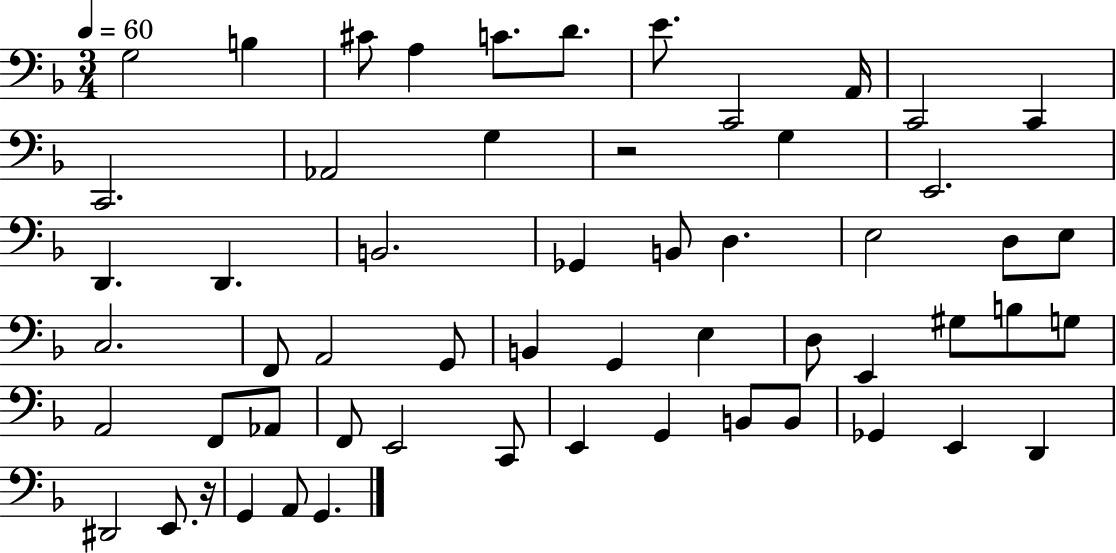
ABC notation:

X:1
T:
M:3/4
L:1/8
Q:1/4=60
K:F clef=bass
G,4 =B,2 | ^C A,2 =C3/2 D3/2 | E3/2 C,,4 A,,/2 | C,,4 C,,2 |
C,,6 | _A,,4 G,2 | z4 G,2 | E,,6 |
D,,3 D,,3 | =B,,6 | _G,,2 =B,, D,3 | E,4 D, E, |
C,6 | F,, A,,4 G,, | =B,,2 G,,2 E,2 | D, E,,2 ^G, =B, =G, |
A,,4 F,, _A,, | F,, E,,4 C,, | E,,2 G,,2 =B,, =B,, | _G,,2 E,,2 D,,2 |
^D,,4 E,,3/2 z/2 | G,,2 A,, G,,3 |]